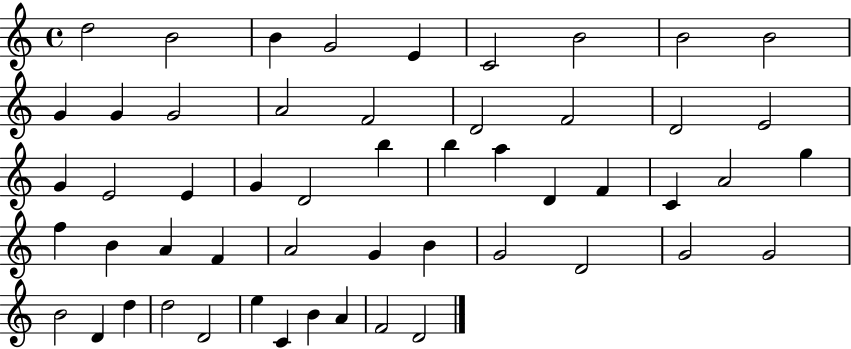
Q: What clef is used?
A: treble